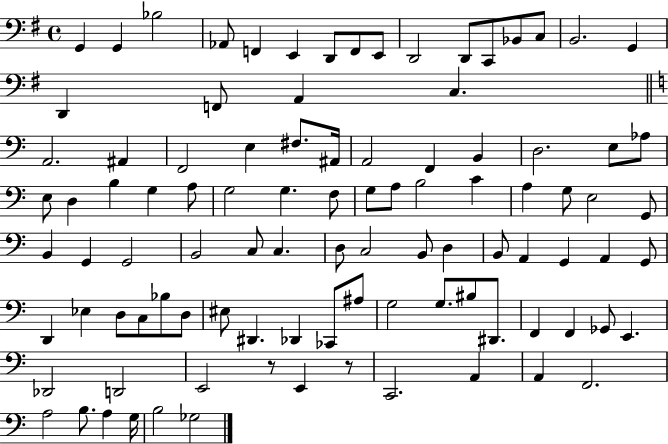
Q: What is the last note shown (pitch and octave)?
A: Gb3